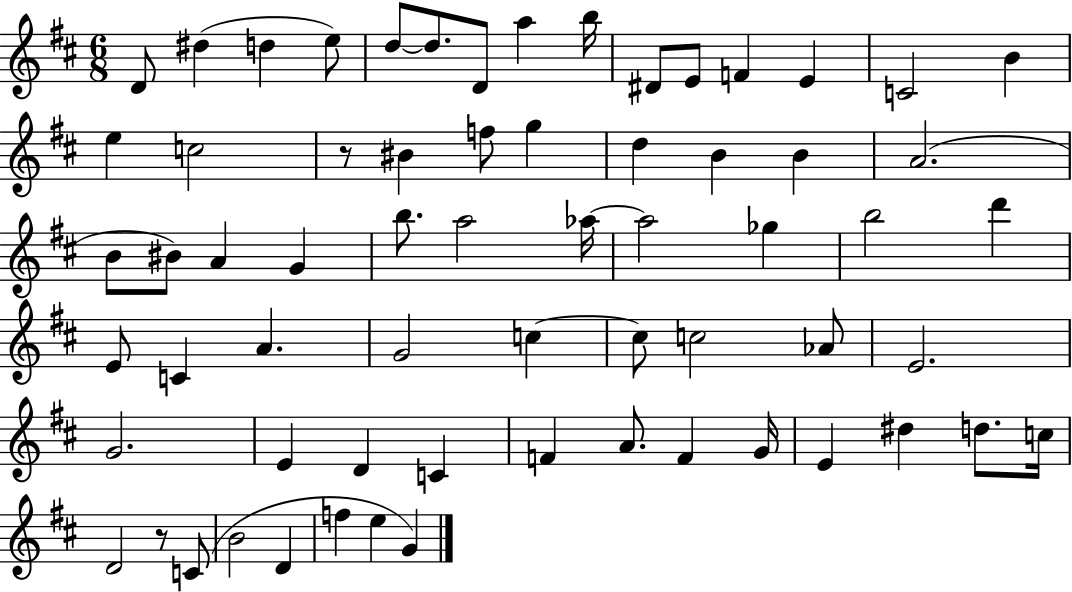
D4/e D#5/q D5/q E5/e D5/e D5/e. D4/e A5/q B5/s D#4/e E4/e F4/q E4/q C4/h B4/q E5/q C5/h R/e B#4/q F5/e G5/q D5/q B4/q B4/q A4/h. B4/e B#4/e A4/q G4/q B5/e. A5/h Ab5/s Ab5/h Gb5/q B5/h D6/q E4/e C4/q A4/q. G4/h C5/q C5/e C5/h Ab4/e E4/h. G4/h. E4/q D4/q C4/q F4/q A4/e. F4/q G4/s E4/q D#5/q D5/e. C5/s D4/h R/e C4/e B4/h D4/q F5/q E5/q G4/q